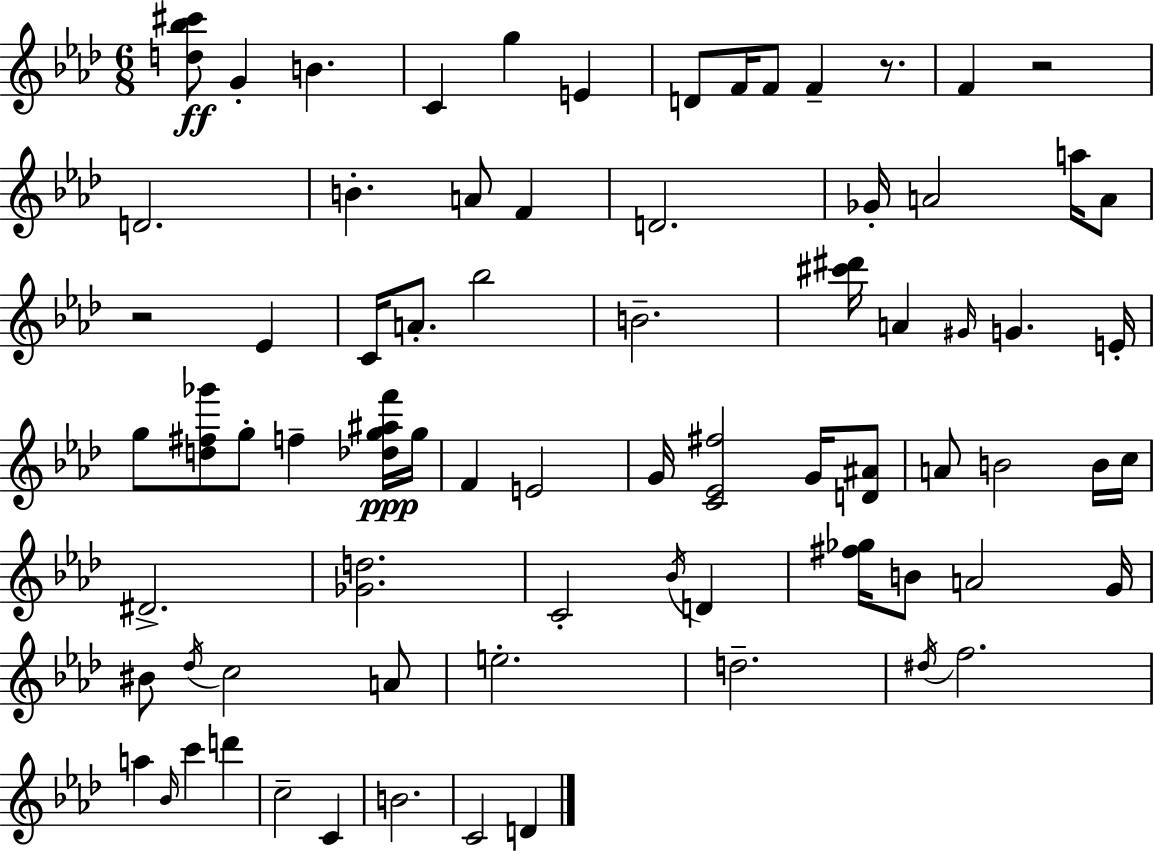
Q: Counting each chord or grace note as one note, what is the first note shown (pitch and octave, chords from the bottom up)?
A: [D5,Bb5,C#6]